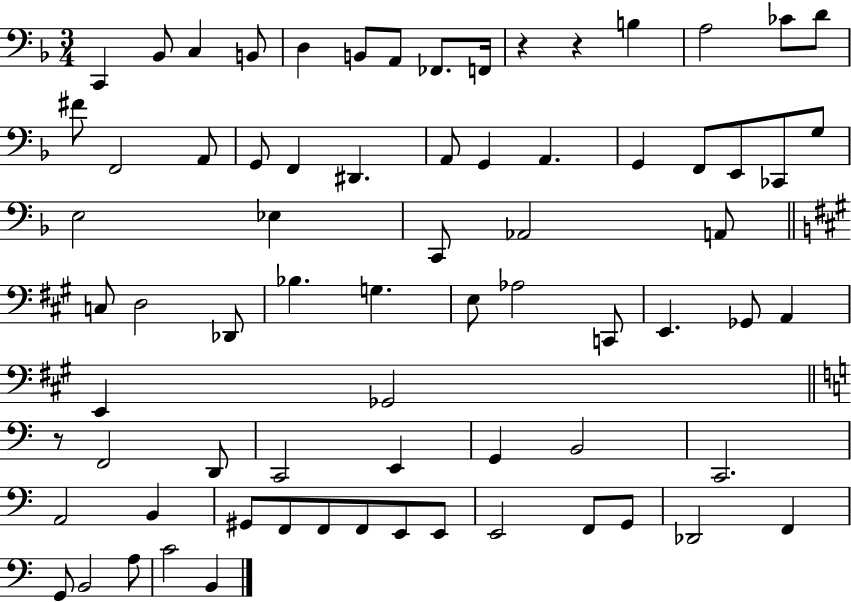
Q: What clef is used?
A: bass